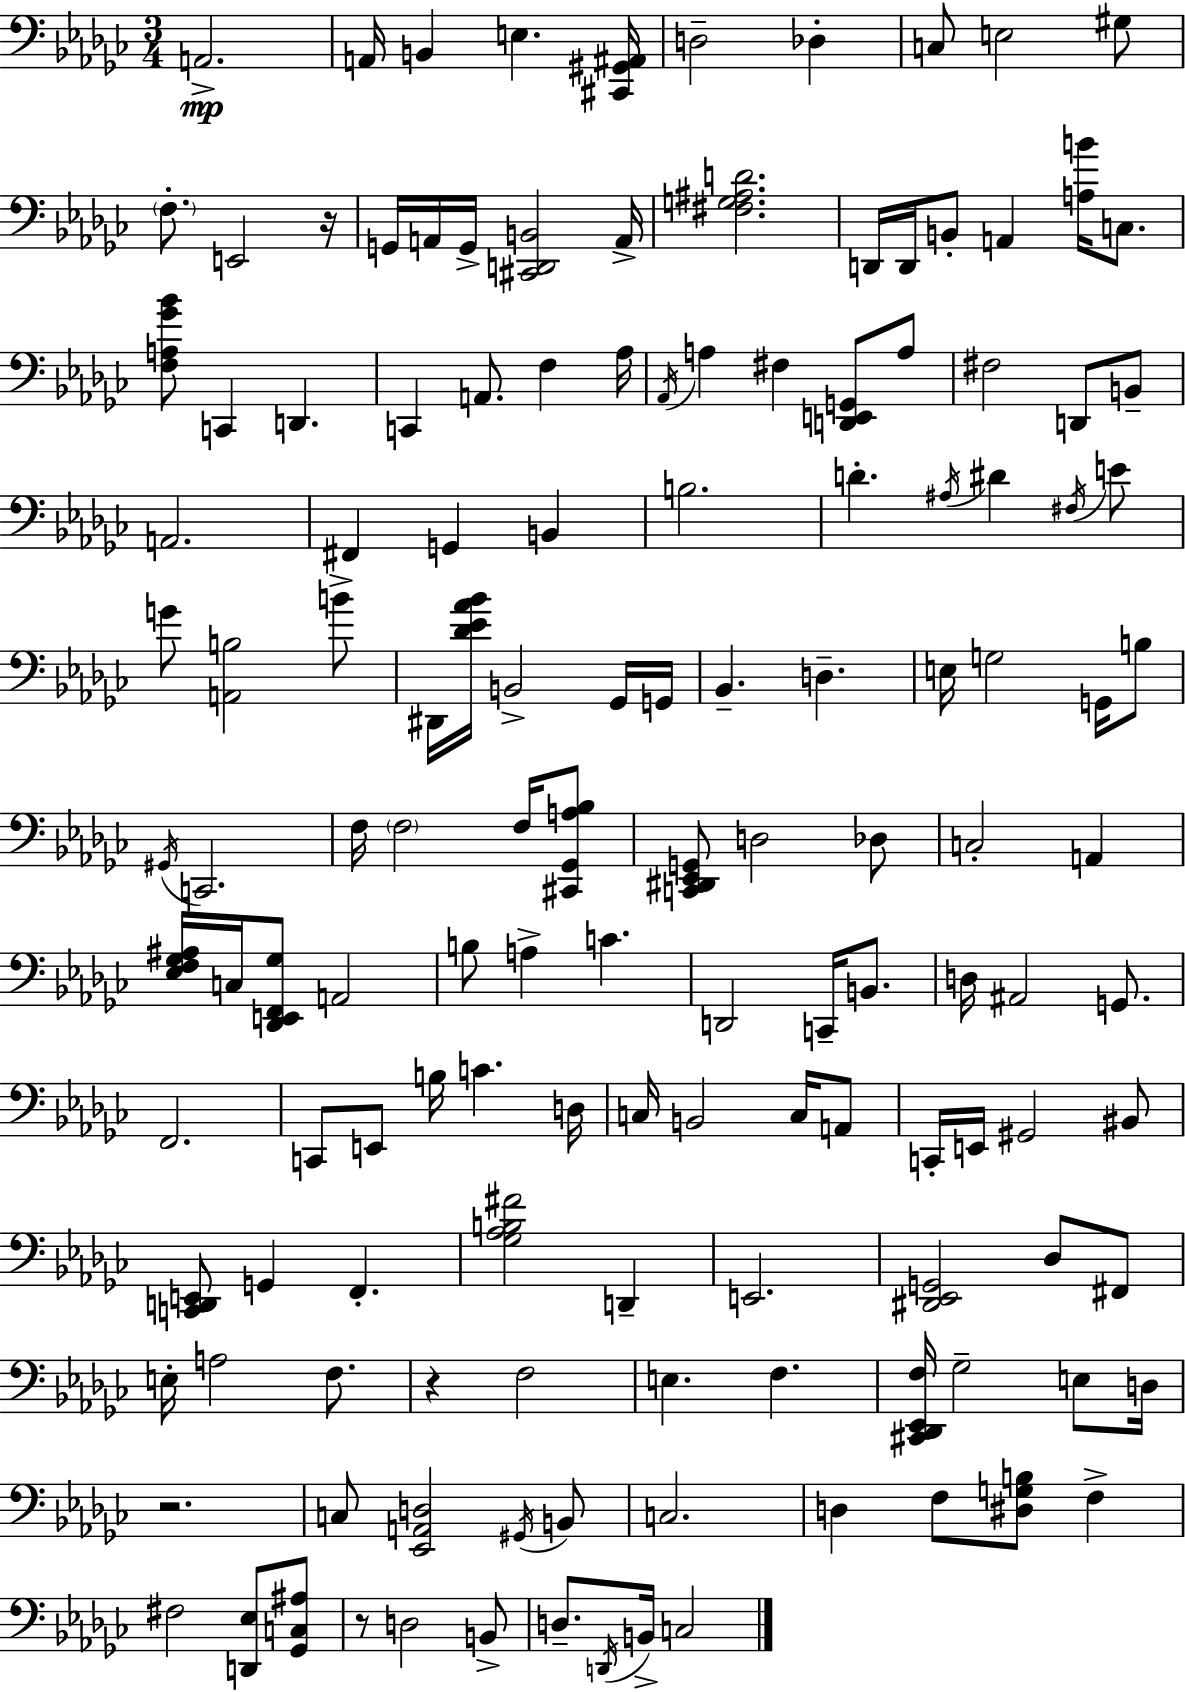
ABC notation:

X:1
T:
M:3/4
L:1/8
K:Ebm clef=bass
!mp!!accent!=A,,6 | =A,,/2 =B,,2 =E,3 [^C,,^G,,^A,,]/2 | !tenuto!=D,4 ._D,2 | =C, =E,4 ^G, |
.F,3/2 =E,,4 z/2 | =G,,/2 =A,,/2 !accent!=G,,/2 [^C,,=D,,=B,,]4 !accent!=A,,/2 | [^F,=G,^A,=D]6 | =D,,/2 =D,,/2 .=B,, =A,,2 [=A,=B]/2 =C,3/2 |
[F,=A,GB] =C,,2 =D,,3 | =C,,2 =A,,3/2 F,2 _A,/2 | {/A,,/2} =A,2 ^F,2 [=D,,=E,,=G,,] =A, | ^F,4 =D,, !tenuto!=B,, |
=A,,6 | ^F,,2 =G,,2 =B,,2 | =B,6 | .=D3 {/^A,/2} ^D2 {/^F,/2} =E |
=G [=A,,=B,]4 !accent!=B | ^D,,/2 [_DEAB]/2 !accent!=B,,4 G,,/2 =G,,/2 | !tenuto!B,,3 !tenuto!=D,3 | =E,/2 =G,4 =G,,/2 =B, |
{/^G,,/2} =C,,6 | F,/2 F,4 F,/2 [^C,,G,,=A,B,] | [=C,,^D,,E,,=G,,] =D,4 _D, | .=C,4 =A,,2 |
[E,F,G,^A,]/2 =C,/2 [D,,=E,,F,,G,] =A,,4 | =B, !accent!=A,2 =C3 | =D,,4 !tenuto!=C,,/2 =B,,3/2 | =D,/2 ^A,,4 =G,,3/2 |
F,,6 | =C,, =E,, =B,/2 =C3 =D,/2 | =C,/2 =B,,4 =C,/2 =A,, | .=C,,/2 =E,,/2 ^G,,4 ^B,, |
[=C,,=D,,=E,,] =G,,2 .F,,3 | [G,A,=B,^F]4 !tenuto!=D,,2 | =E,,6 | [^D,,E,,=G,,]4 _D, ^F,, |
.=E,/2 =A,4 F,3/2 | z2 F,4 | =E,3 F,3 | [^C,,D,,E,,F,]/2 !tenuto!G,4 =E, =D,/2 |
z6 | =C, [E,,=A,,=D,]4 {/^G,,/2} =B,, | =C,6 | =D,2 F, [^D,=G,=B,] !accent!F,2 |
^F,4 [=D,,E,] [G,,=C,^A,] | z =D,4 !accent!=B,, | !tenuto!=D,3/2 {/=D,,/2} !accent!=B,,/2 =C,4 |]